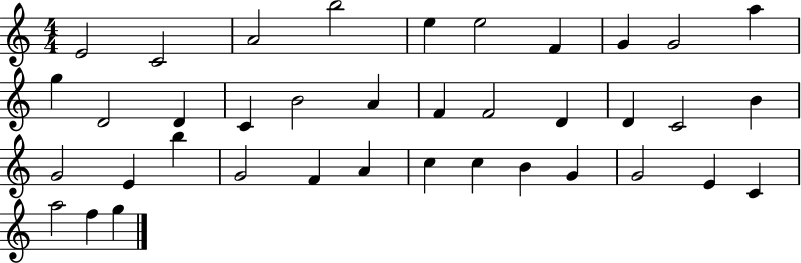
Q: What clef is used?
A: treble